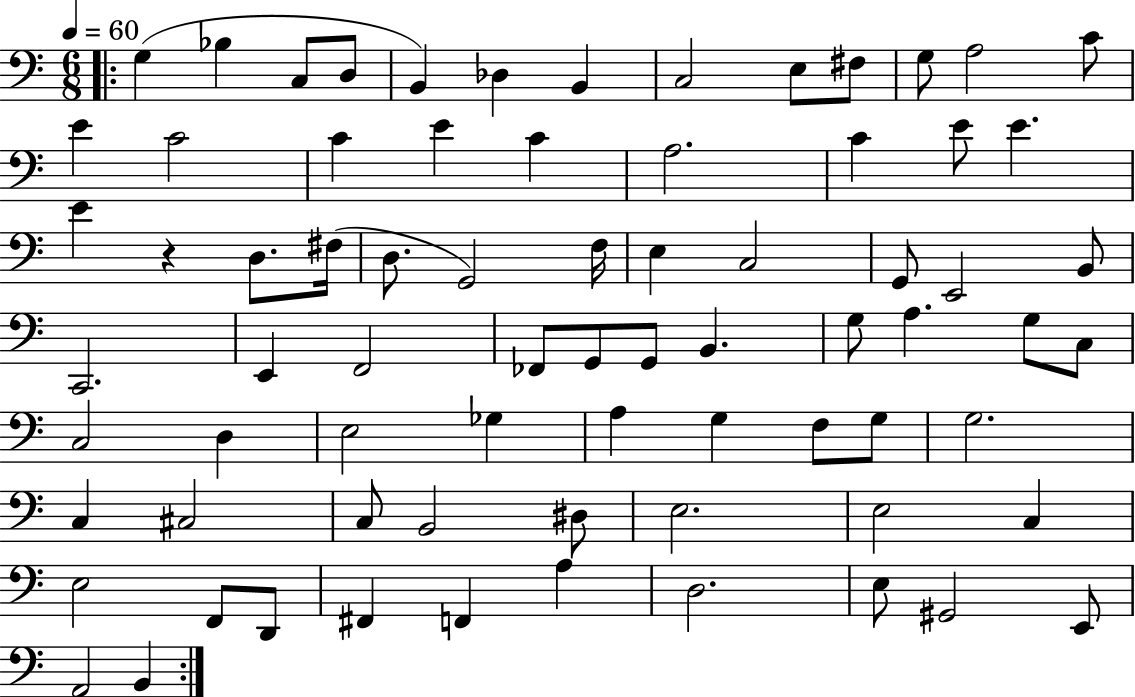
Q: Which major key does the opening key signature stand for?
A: C major